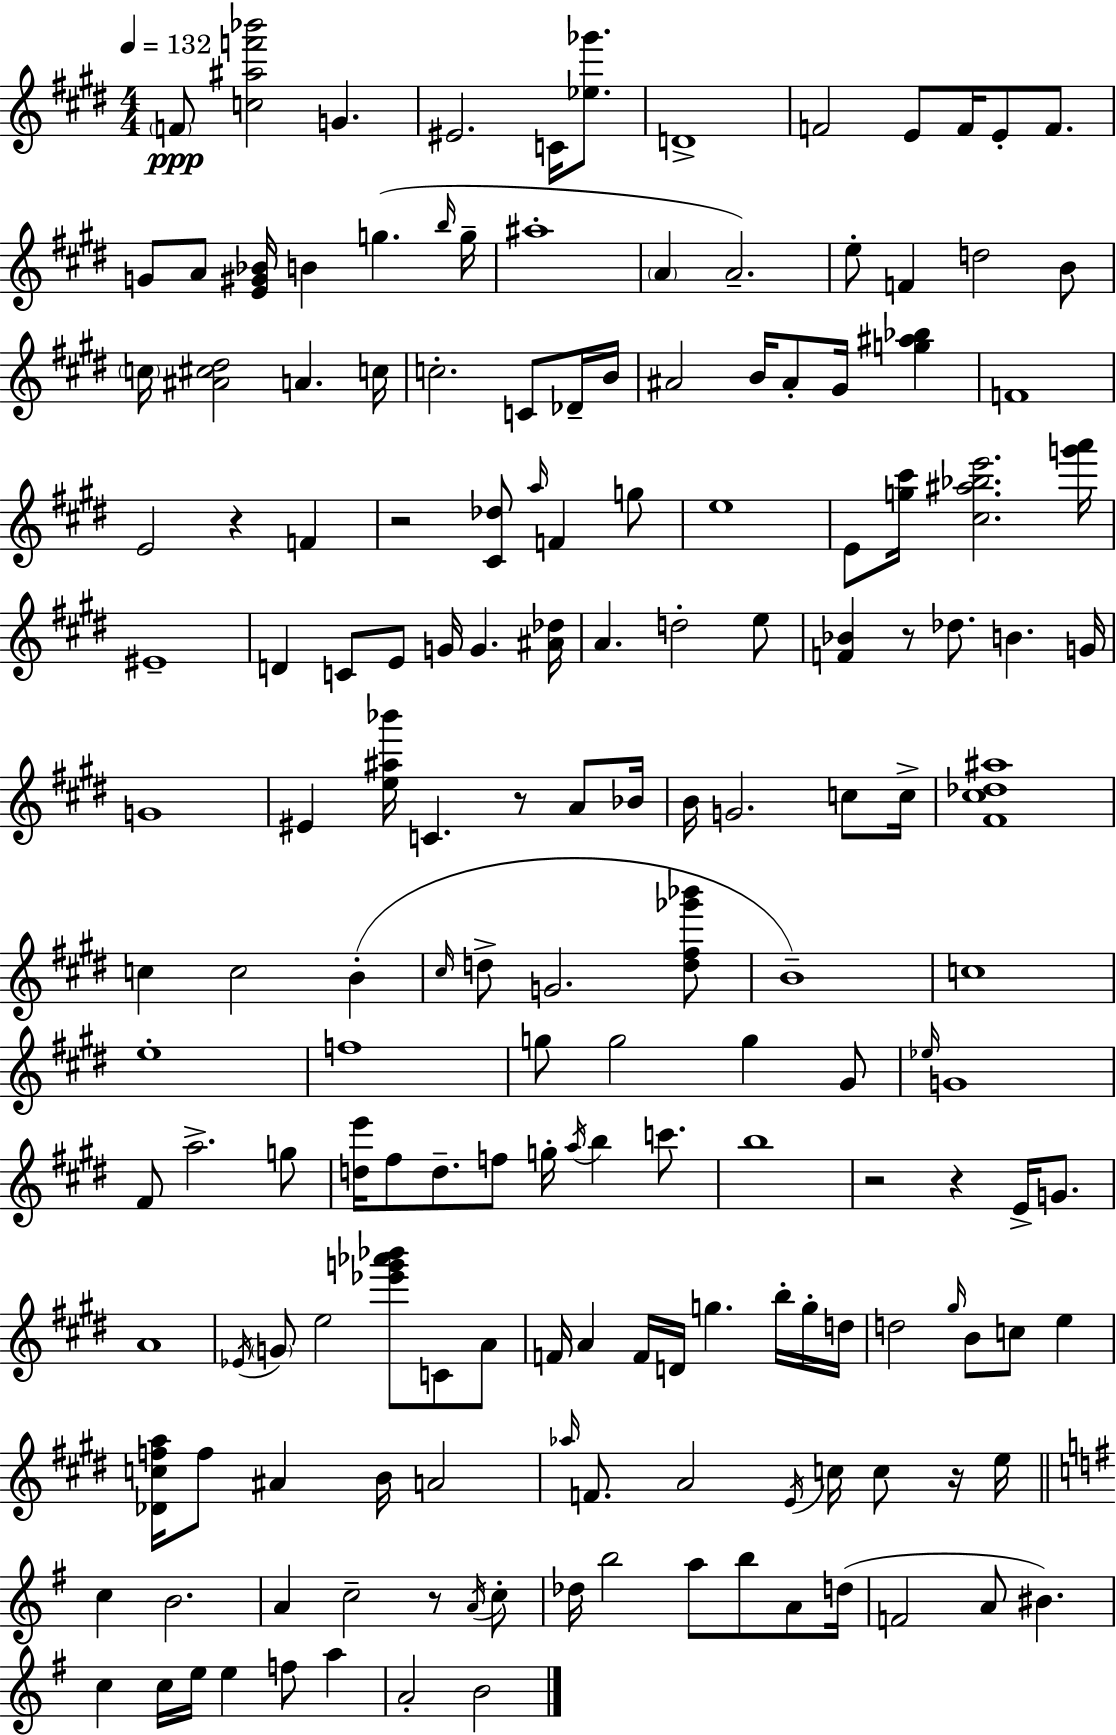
X:1
T:
M:4/4
L:1/8
Q:1/4=132
K:E
!ppp!=F [=c^a=f'_b']4 =G3 | ^E6 =C/2 [_e_g']3/2 | !accent!=D8 | =F4 E =F/2 .E =F3/2 |
=G A [E^G_B]/2 =B2 (=g3 {=b/2} !tenuto!=g/2 | .^a8 | A2 !tenuto!A6) | .e =F2 =d4 B |
=c/2 [^A^cd]4 =A3 =c/2 | .=c6 =C !tenuto!_D/2 B/2 | ^A4 B/2 .^A G/2 [=g^a_b]2 | =F8 |
E4 z2 =F2 | z4 [C_d] {a/2} =F2 =g | e8 | E [=gc']/2 [c^a_be']6 [=g'=a']/2 |
!tenuto!^E8 | =D2 =C E =G/2 =G3 [^A_d]/2 | A3 .=d4 e | [=F_B]2 z _d3/2 =B3 =G/2 |
=G8 | ^E2 [=e^a_b']/2 =C3 z =A _B/2 | B/2 =G6 =c !accent!=c/2 | [Fc_d^a]8 |
=c2 =c4 (.B2 | {c/2} !accent!=d =G6 [=df_g'_b'] | !tenuto!B8) | =c8 |
.e8 | =f8 | =g =g4 =g2 ^G | {_e/2} =G8 |
F !accent!a6 =g | [=de']/2 f !tenuto!=d3/2 =f .=g/2 {/a/2} b2 =c'3/2 | b8 | z4 z2 !accent!E/2 =G3/2 |
A8 | {/_E/2} =G =e4 [_e'=g'_a'_b'] =C =A | =F/2 A2 =F/2 =D/2 =g3 .b/2 .=g/2 =d/2 | =d4 {g/2} B =c e2 |
[_D=c=fa]/2 =f ^A2 B/2 =A4 | {_a/2} =F3/2 =A4 {/E/2} =c/2 =c z/2 e/2 ||
K:G
c2 B6 | A2 !tenuto!c4 z {/A/2} .c | _d/2 b4 a b A (=d/2 | =F4 A ^B3) |
c2 c/2 e/2 e2 =f a2 | .A4 B4 |]